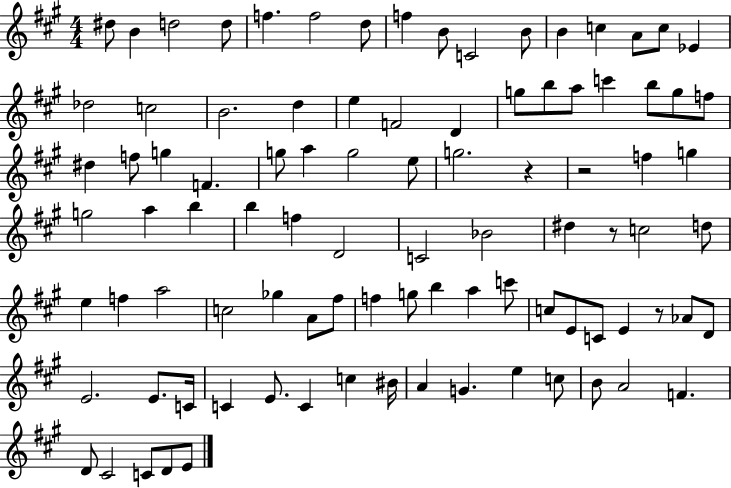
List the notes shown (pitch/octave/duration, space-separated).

D#5/e B4/q D5/h D5/e F5/q. F5/h D5/e F5/q B4/e C4/h B4/e B4/q C5/q A4/e C5/e Eb4/q Db5/h C5/h B4/h. D5/q E5/q F4/h D4/q G5/e B5/e A5/e C6/q B5/e G5/e F5/e D#5/q F5/e G5/q F4/q. G5/e A5/q G5/h E5/e G5/h. R/q R/h F5/q G5/q G5/h A5/q B5/q B5/q F5/q D4/h C4/h Bb4/h D#5/q R/e C5/h D5/e E5/q F5/q A5/h C5/h Gb5/q A4/e F#5/e F5/q G5/e B5/q A5/q C6/e C5/e E4/e C4/e E4/q R/e Ab4/e D4/e E4/h. E4/e. C4/s C4/q E4/e. C4/q C5/q B#4/s A4/q G4/q. E5/q C5/e B4/e A4/h F4/q. D4/e C#4/h C4/e D4/e E4/e